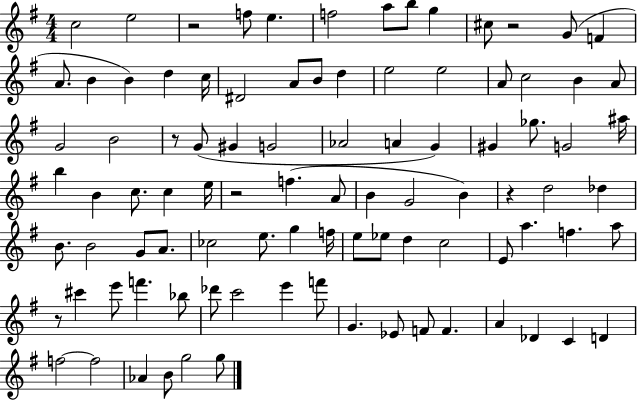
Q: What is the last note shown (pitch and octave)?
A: G5